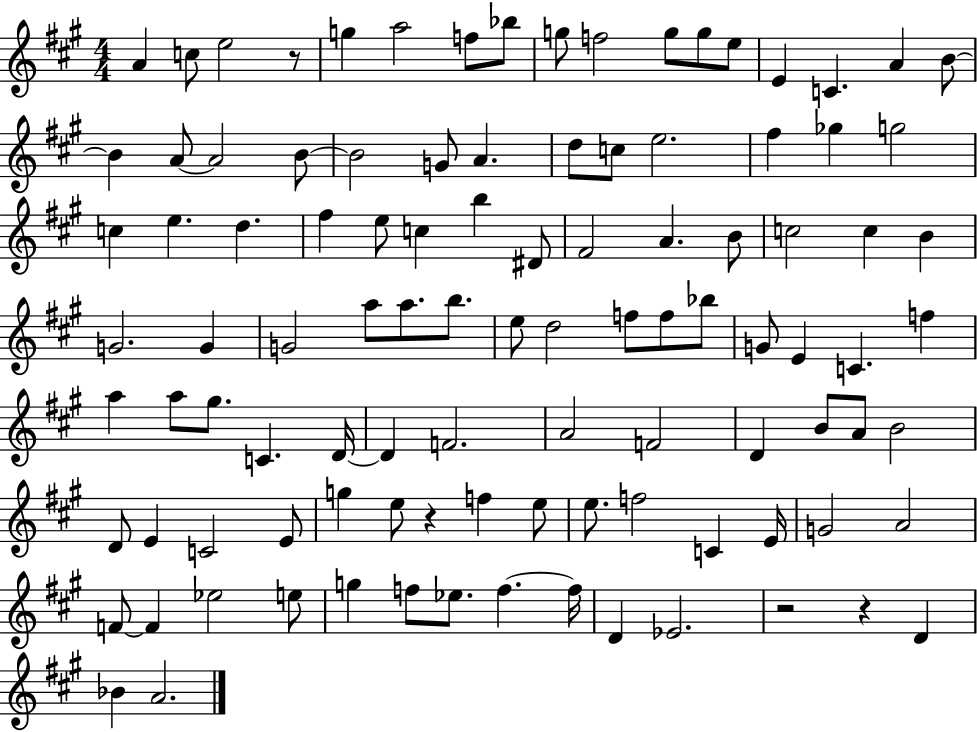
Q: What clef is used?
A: treble